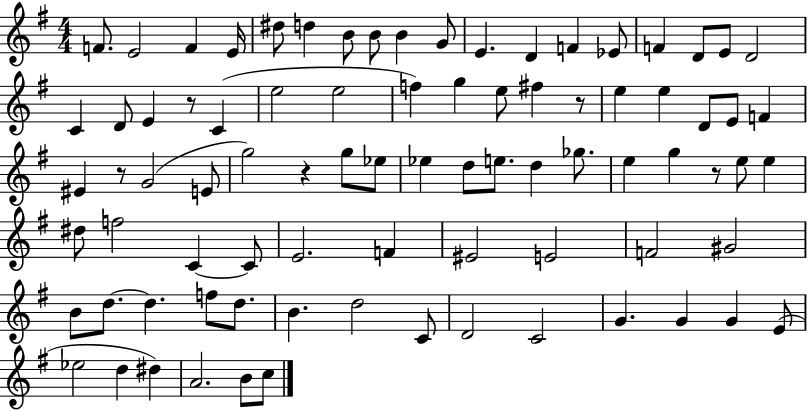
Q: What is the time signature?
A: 4/4